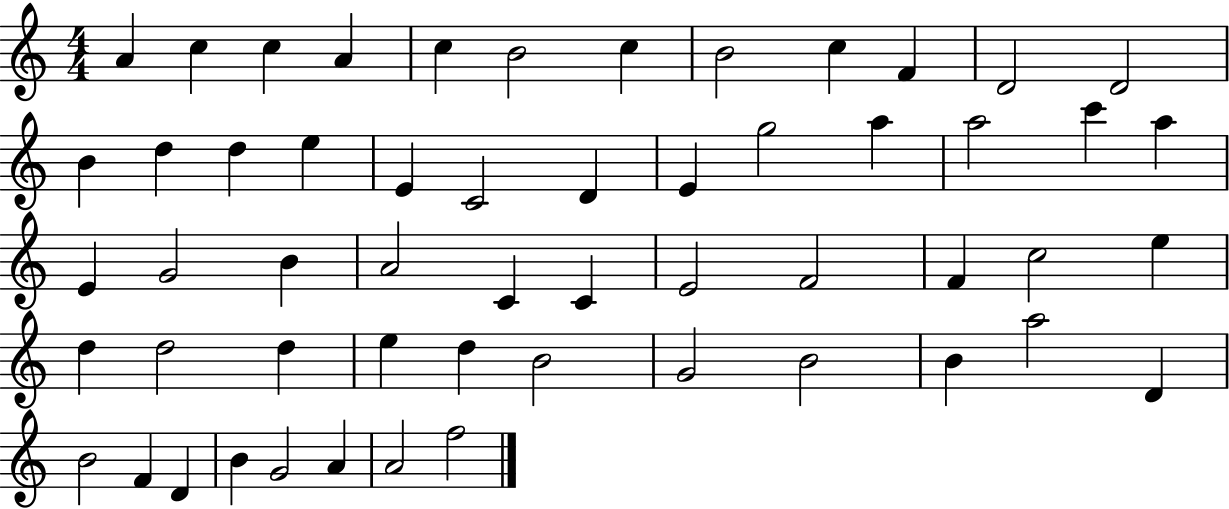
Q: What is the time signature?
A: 4/4